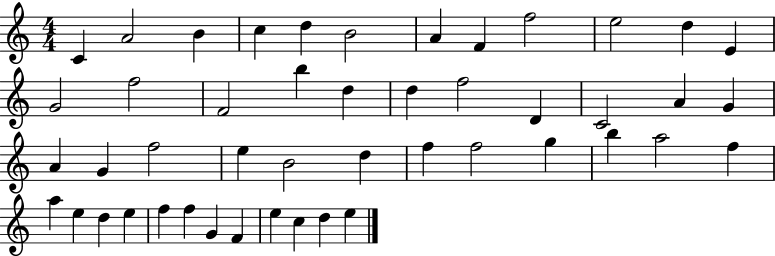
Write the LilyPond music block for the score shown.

{
  \clef treble
  \numericTimeSignature
  \time 4/4
  \key c \major
  c'4 a'2 b'4 | c''4 d''4 b'2 | a'4 f'4 f''2 | e''2 d''4 e'4 | \break g'2 f''2 | f'2 b''4 d''4 | d''4 f''2 d'4 | c'2 a'4 g'4 | \break a'4 g'4 f''2 | e''4 b'2 d''4 | f''4 f''2 g''4 | b''4 a''2 f''4 | \break a''4 e''4 d''4 e''4 | f''4 f''4 g'4 f'4 | e''4 c''4 d''4 e''4 | \bar "|."
}